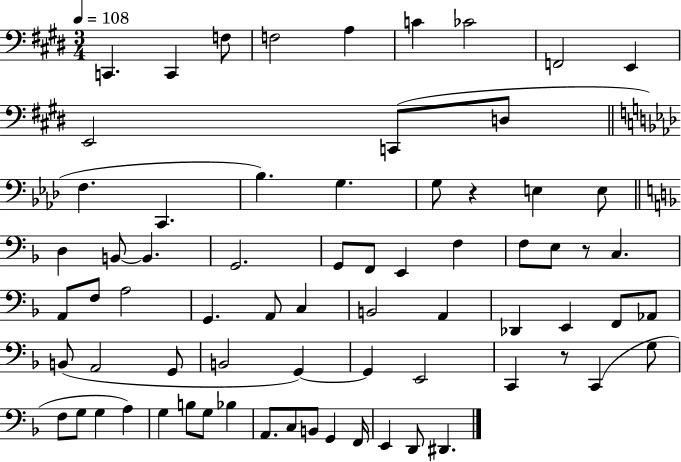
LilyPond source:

{
  \clef bass
  \numericTimeSignature
  \time 3/4
  \key e \major
  \tempo 4 = 108
  c,4. c,4 f8 | f2 a4 | c'4 ces'2 | f,2 e,4 | \break e,2 c,8( d8 | \bar "||" \break \key f \minor f4. c,4. | bes4.) g4. | g8 r4 e4 e8 | \bar "||" \break \key f \major d4 b,8~ b,4. | g,2. | g,8 f,8 e,4 f4 | f8 e8 r8 c4. | \break a,8 f8 a2 | g,4. a,8 c4 | b,2 a,4 | des,4 e,4 f,8 aes,8 | \break b,8( a,2 g,8 | b,2 g,4~) | g,4 e,2 | c,4 r8 c,4( g8 | \break f8 g8 g4 a4) | g4 b8 g8 bes4 | a,8. c8 b,8 g,4 f,16 | e,4 d,8 dis,4. | \break \bar "|."
}